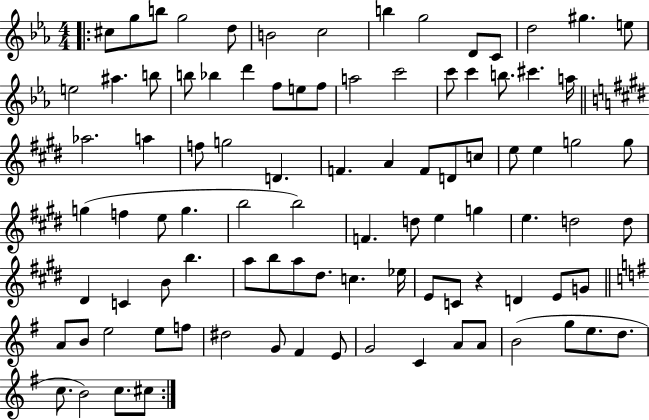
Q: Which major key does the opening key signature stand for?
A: Eb major